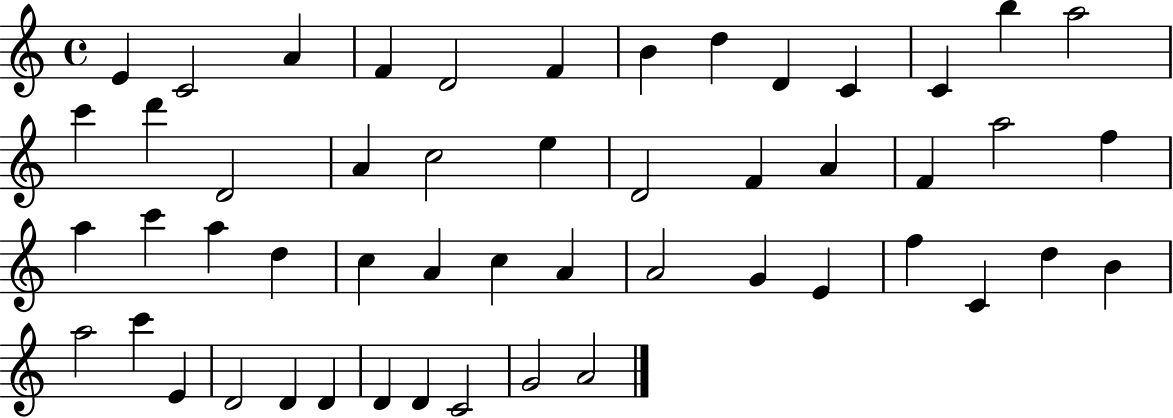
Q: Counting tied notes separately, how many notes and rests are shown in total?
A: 51